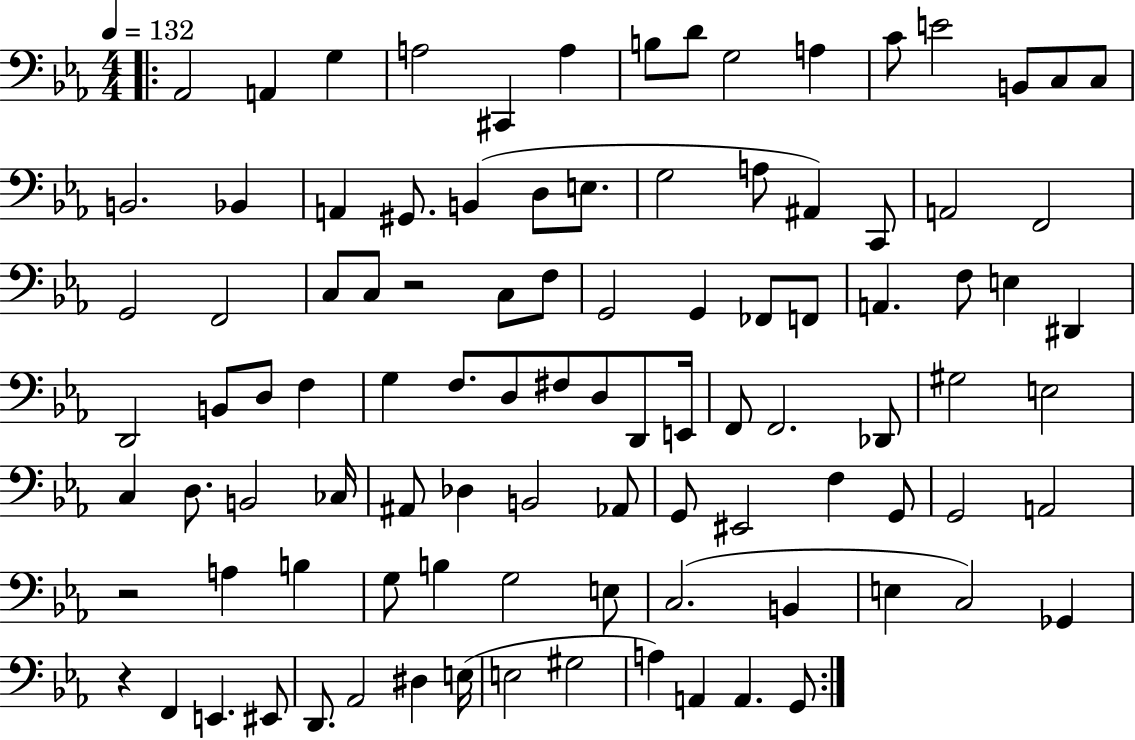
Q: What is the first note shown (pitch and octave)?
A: Ab2